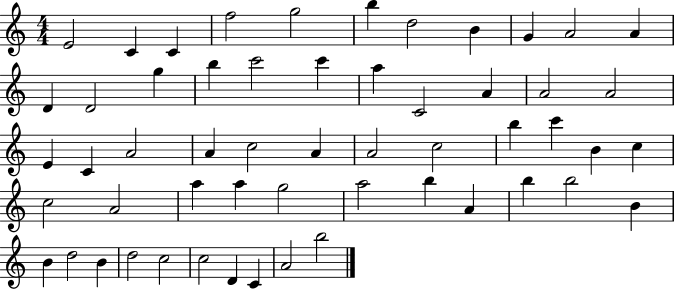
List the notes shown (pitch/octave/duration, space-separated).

E4/h C4/q C4/q F5/h G5/h B5/q D5/h B4/q G4/q A4/h A4/q D4/q D4/h G5/q B5/q C6/h C6/q A5/q C4/h A4/q A4/h A4/h E4/q C4/q A4/h A4/q C5/h A4/q A4/h C5/h B5/q C6/q B4/q C5/q C5/h A4/h A5/q A5/q G5/h A5/h B5/q A4/q B5/q B5/h B4/q B4/q D5/h B4/q D5/h C5/h C5/h D4/q C4/q A4/h B5/h